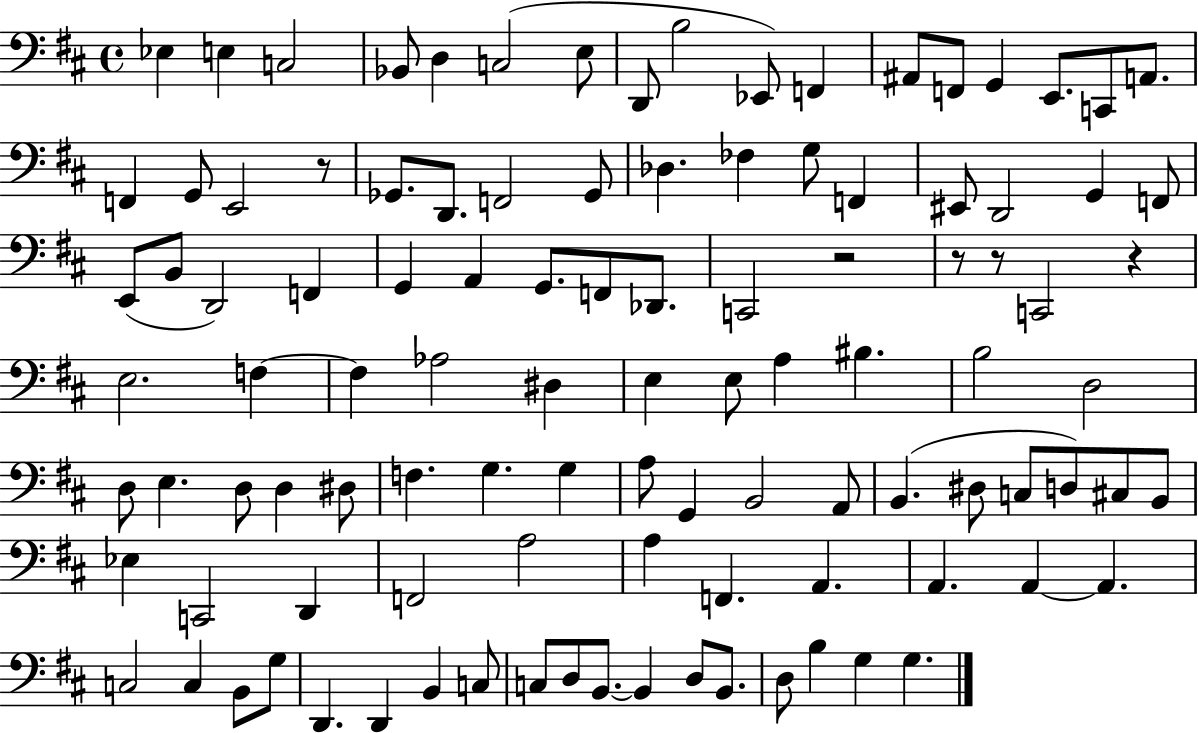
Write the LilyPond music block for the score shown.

{
  \clef bass
  \time 4/4
  \defaultTimeSignature
  \key d \major
  ees4 e4 c2 | bes,8 d4 c2( e8 | d,8 b2 ees,8) f,4 | ais,8 f,8 g,4 e,8. c,8 a,8. | \break f,4 g,8 e,2 r8 | ges,8. d,8. f,2 ges,8 | des4. fes4 g8 f,4 | eis,8 d,2 g,4 f,8 | \break e,8( b,8 d,2) f,4 | g,4 a,4 g,8. f,8 des,8. | c,2 r2 | r8 r8 c,2 r4 | \break e2. f4~ | f4 aes2 dis4 | e4 e8 a4 bis4. | b2 d2 | \break d8 e4. d8 d4 dis8 | f4. g4. g4 | a8 g,4 b,2 a,8 | b,4.( dis8 c8 d8) cis8 b,8 | \break ees4 c,2 d,4 | f,2 a2 | a4 f,4. a,4. | a,4. a,4~ a,4. | \break c2 c4 b,8 g8 | d,4. d,4 b,4 c8 | c8 d8 b,8.~ b,4 d8 b,8. | d8 b4 g4 g4. | \break \bar "|."
}